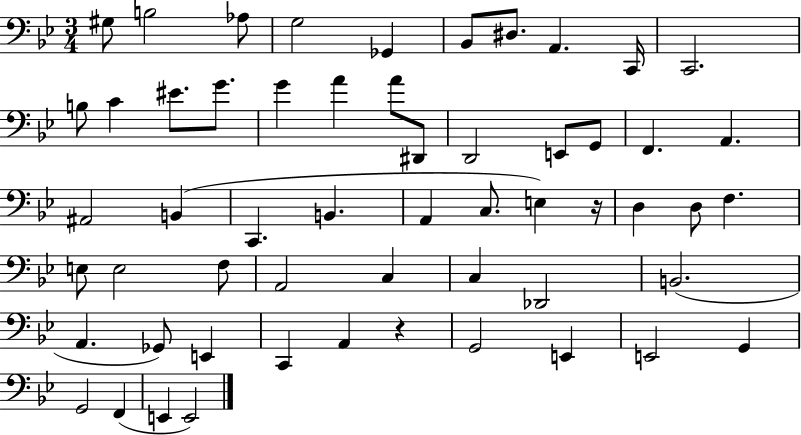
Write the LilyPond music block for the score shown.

{
  \clef bass
  \numericTimeSignature
  \time 3/4
  \key bes \major
  gis8 b2 aes8 | g2 ges,4 | bes,8 dis8. a,4. c,16 | c,2. | \break b8 c'4 eis'8. g'8. | g'4 a'4 a'8 dis,8 | d,2 e,8 g,8 | f,4. a,4. | \break ais,2 b,4( | c,4. b,4. | a,4 c8. e4) r16 | d4 d8 f4. | \break e8 e2 f8 | a,2 c4 | c4 des,2 | b,2.( | \break a,4. ges,8) e,4 | c,4 a,4 r4 | g,2 e,4 | e,2 g,4 | \break g,2 f,4( | e,4 e,2) | \bar "|."
}